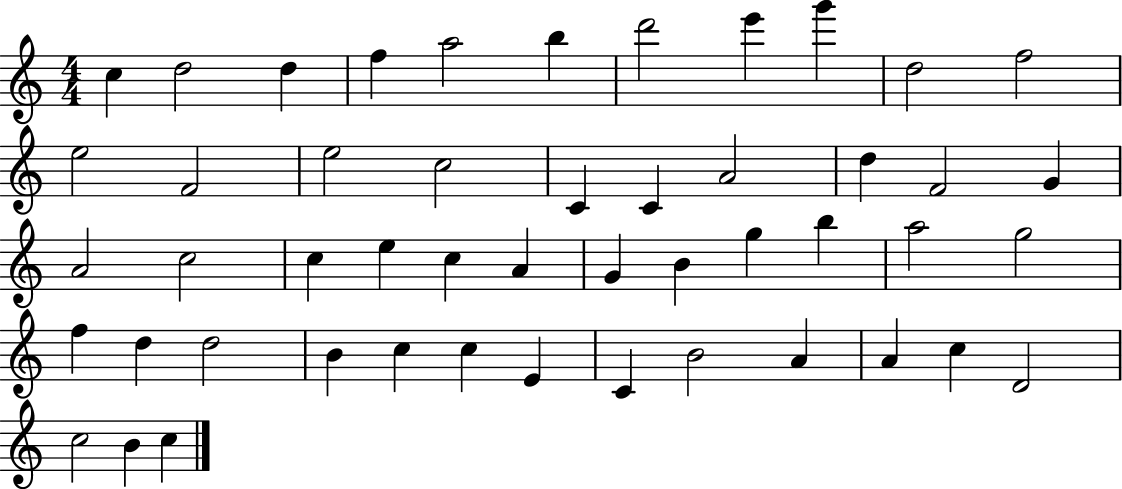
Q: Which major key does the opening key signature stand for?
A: C major